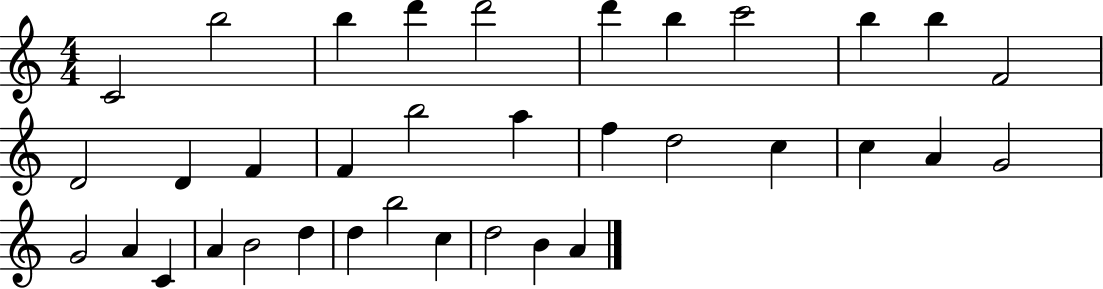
C4/h B5/h B5/q D6/q D6/h D6/q B5/q C6/h B5/q B5/q F4/h D4/h D4/q F4/q F4/q B5/h A5/q F5/q D5/h C5/q C5/q A4/q G4/h G4/h A4/q C4/q A4/q B4/h D5/q D5/q B5/h C5/q D5/h B4/q A4/q